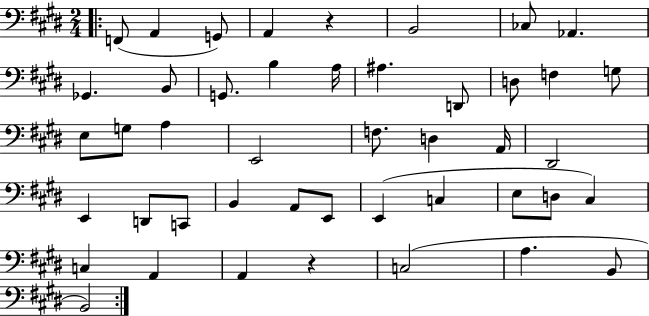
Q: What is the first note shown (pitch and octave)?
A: F2